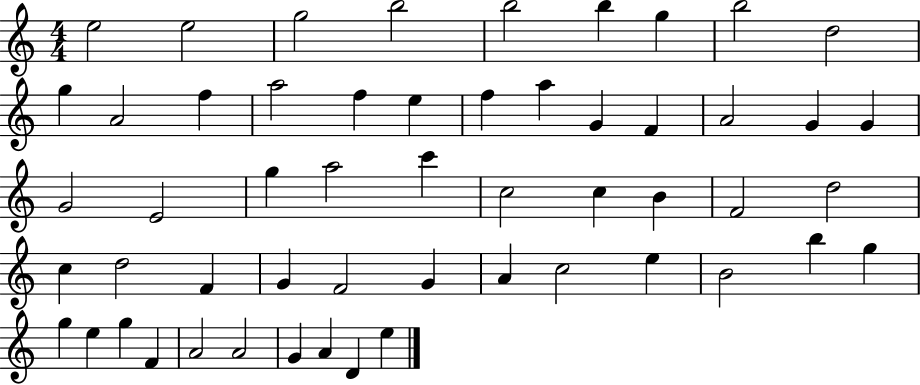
{
  \clef treble
  \numericTimeSignature
  \time 4/4
  \key c \major
  e''2 e''2 | g''2 b''2 | b''2 b''4 g''4 | b''2 d''2 | \break g''4 a'2 f''4 | a''2 f''4 e''4 | f''4 a''4 g'4 f'4 | a'2 g'4 g'4 | \break g'2 e'2 | g''4 a''2 c'''4 | c''2 c''4 b'4 | f'2 d''2 | \break c''4 d''2 f'4 | g'4 f'2 g'4 | a'4 c''2 e''4 | b'2 b''4 g''4 | \break g''4 e''4 g''4 f'4 | a'2 a'2 | g'4 a'4 d'4 e''4 | \bar "|."
}